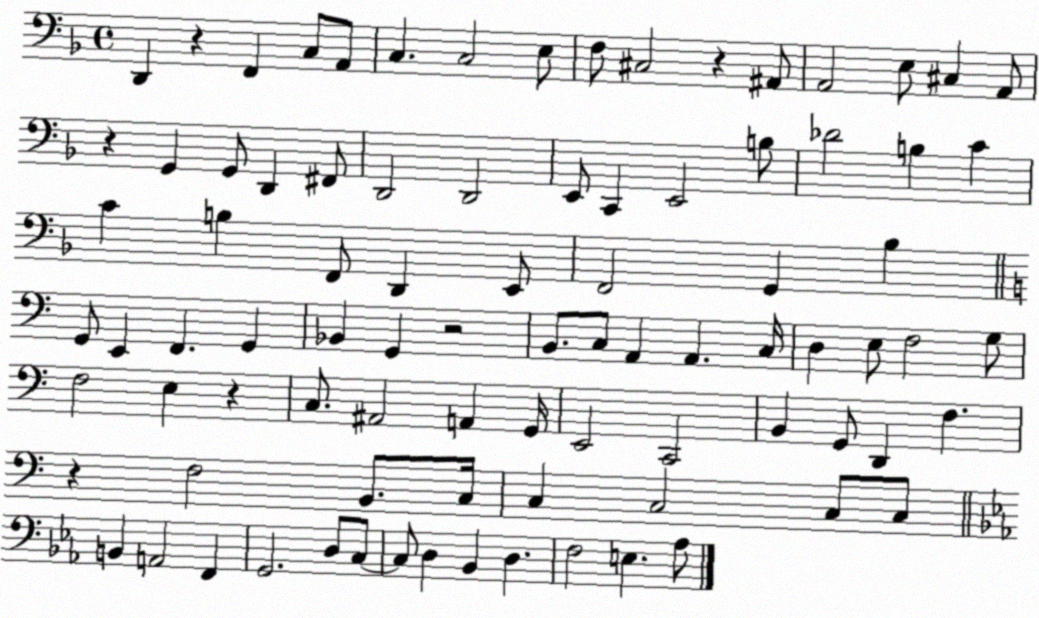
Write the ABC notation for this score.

X:1
T:
M:C
L:1/8
K:F clef=bass
D,,2 z2 F,,2 C, A,, | C,3 C,4 E, | F, ^C,4 z2 ^A,, | A,,4 E, ^C,2 A,, |
z2 G,,2 G,, D,,2 ^F,, | D,,4 D,,4 | E,, C,,2 E,,4 =B, | _D4 =B,2 C2 |
C2 =B,2 F,, D,,2 E,, | F,,4 G,,2 B,2 ||
K:C clef=bass
G,, E,,2 F,,3 G,,2 | _B,,2 G,,2 z4 | B,,3/2 C, A,,2 A,,3 C,/2 | D,2 E, F,4 G, |
F,4 E,2 z2 | C,3/2 ^A,,4 =A,,2 G,,/2 | E,,4 C,,4 | B,,2 G,, D,,2 F,3 |
z2 F,4 B,,3/2 C,/2 | C,2 C,4 C, C, ||
K:Eb clef=bass
=B,,2 =A,,4 F,,2 | G,,6 D, C,- | C, D,2 B,,2 D,3 | F,4 =E,3 A, |]